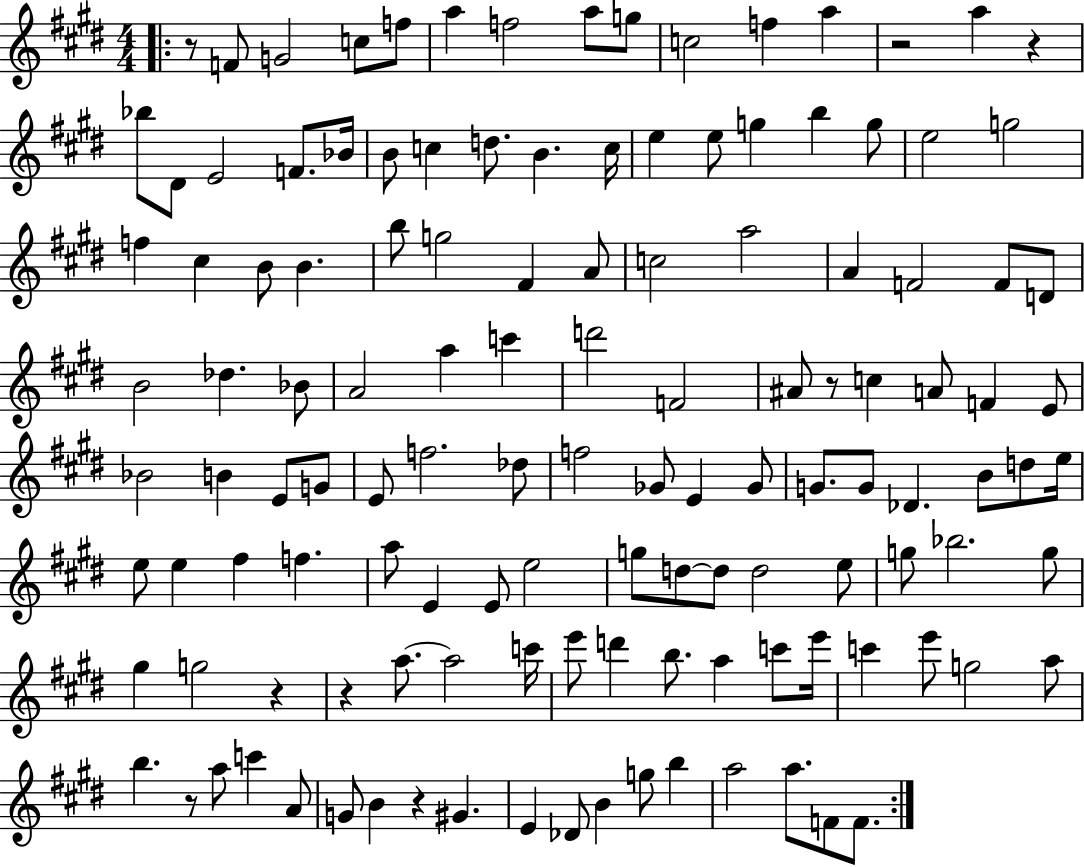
X:1
T:
M:4/4
L:1/8
K:E
|: z =F =G4 =c =f | a2 =f4 a =g | =c4 =f2 a2 | z4 a2 z2 |
_b D E4 =F3/2 _B/2 | B =c2 =d3/2 B3 =c/2 | e2 e =g2 b2 =g | e4 =g4 |
=f2 c2 B B3 | b =g4 F2 A | =c4 a4 | A2 =F4 =F =D |
B4 _d3 _B | A4 a2 =c'2 | =d'4 =F4 | ^A z =c2 =A =F2 E |
_B4 =B2 E =G | E =f6 _d | =f4 _G E2 _G | =G3/2 =G _D3 B =d e/2 |
e e2 f2 =f3 | a E2 E e4 | =g =d- =d =d4 e | =g _b6 =g |
g2 =g4 z2 | z2 a3/2- a4 =c'/2 | e' =d'2 b3/2 a2 =c' e'/2 | =c'2 e' =g4 a |
b3 z a =c'2 A | =G B2 z2 ^G3 | E2 _D B2 =g b2 | a4 a3/2 =F =F3/2 :|